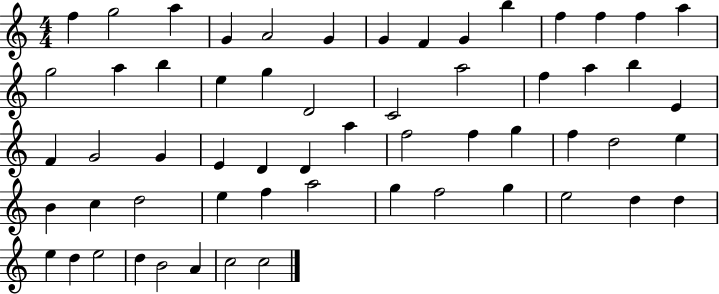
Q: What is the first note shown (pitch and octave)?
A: F5